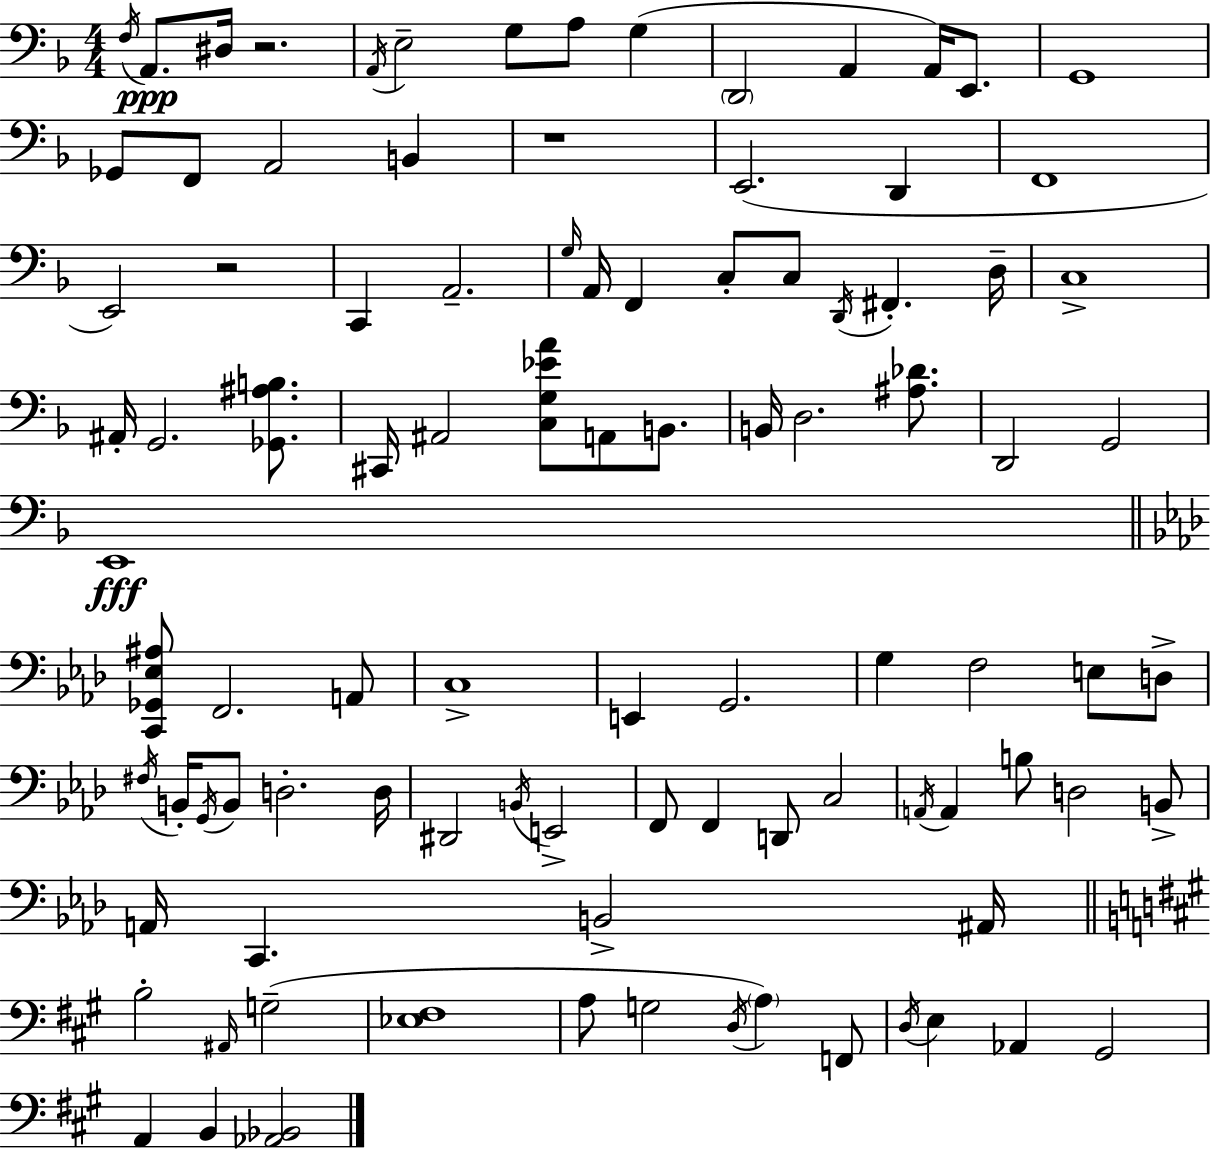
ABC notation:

X:1
T:
M:4/4
L:1/8
K:Dm clef=bass
{/F,/2} !ppp!A,,3/2 ^D,/2 z6 | {/A,,/2} !tenuto!E,4 G, A, (G,2 | D,,4 A,,2 A,,/2) E,,3/2 | G,,8 |
_G,, F,, A,,4 =B,,2 | z8 | (E,,6 D,,2 | F,,8 |
E,,4) z4 | C,,2 !tenuto!A,,6 | {G,/2} A,,/2 F,,2 .C, C, {/D,,/2} .^F,,3 !tenuto!D,/2 | !accent!C,8 |
.^A,,/2 G,,6 [_G,,^A,=B,]3/2 | ^C,,/2 ^A,,4 [=C,G,_E=A] =A,, =B,,3/2 | =B,,/2 D,6 [^A,_D]3/2 | D,,4 G,,4 |
!fff!E,,8 ||
K:Fm clef=bass
[C,,_G,,E,^A,] F,,6 =A,, | !accent!C,8 | =E,,2 G,,6 | G,2 F,4 =E, !accent!=D, |
{/^F,/2} .=B,,/2 {/G,,/2} =B,, .=D,6 =D,/2 | ^D,,4 {/=B,,/2} !accent!=E,,4 | F,, F,,2 =D,, C,4 | {/=A,,/2} =A,,2 =B, =D,4 !accent!=B,, |
=A,,/2 C,,3 !accent!=B,,4 ^A,,/2 ||
K:A clef=bass
.B,4 {^A,,/2} (!tenuto!=G,4 | [_E,F,]8 | A, =G,4 {/D,/2} A,2) =F,, | {/D,/2} E,2 _A,,2 G,,4 |
A,,2 B,,2 [_A,,_B,,]4 |]